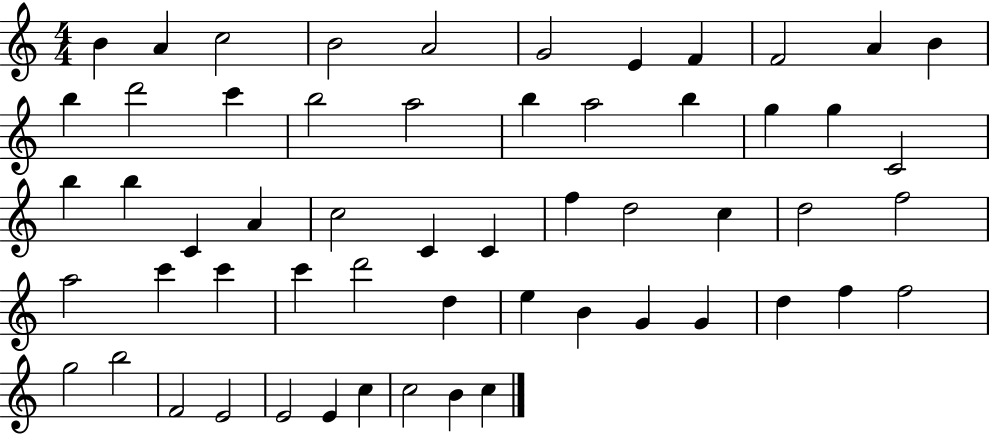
B4/q A4/q C5/h B4/h A4/h G4/h E4/q F4/q F4/h A4/q B4/q B5/q D6/h C6/q B5/h A5/h B5/q A5/h B5/q G5/q G5/q C4/h B5/q B5/q C4/q A4/q C5/h C4/q C4/q F5/q D5/h C5/q D5/h F5/h A5/h C6/q C6/q C6/q D6/h D5/q E5/q B4/q G4/q G4/q D5/q F5/q F5/h G5/h B5/h F4/h E4/h E4/h E4/q C5/q C5/h B4/q C5/q